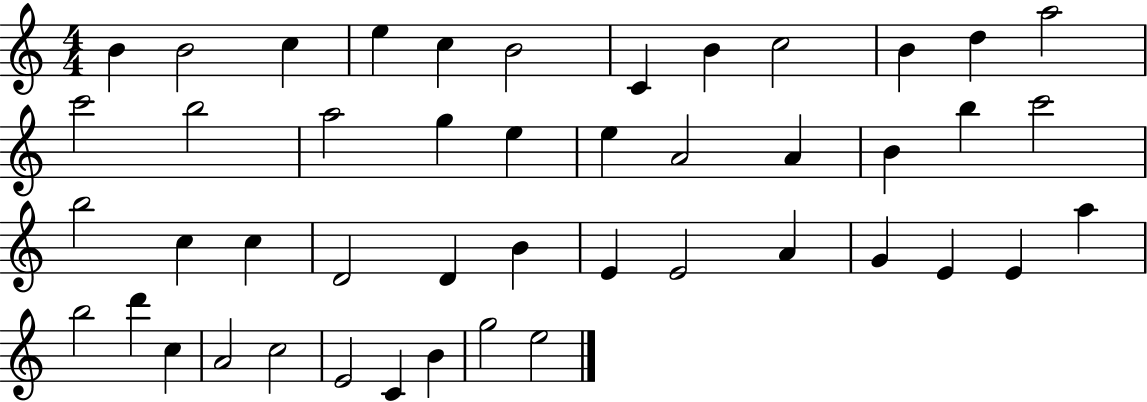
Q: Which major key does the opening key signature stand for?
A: C major